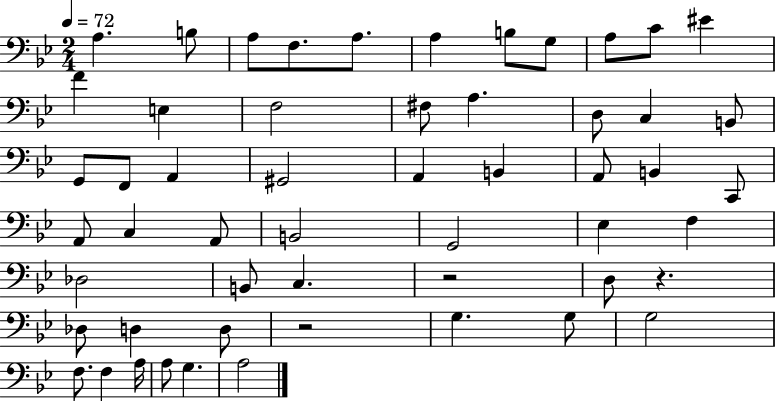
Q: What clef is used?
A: bass